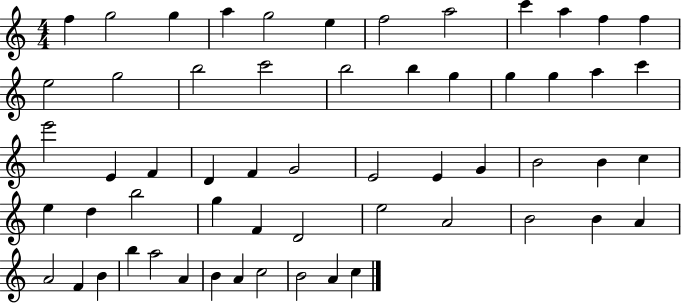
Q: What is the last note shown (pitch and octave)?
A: C5